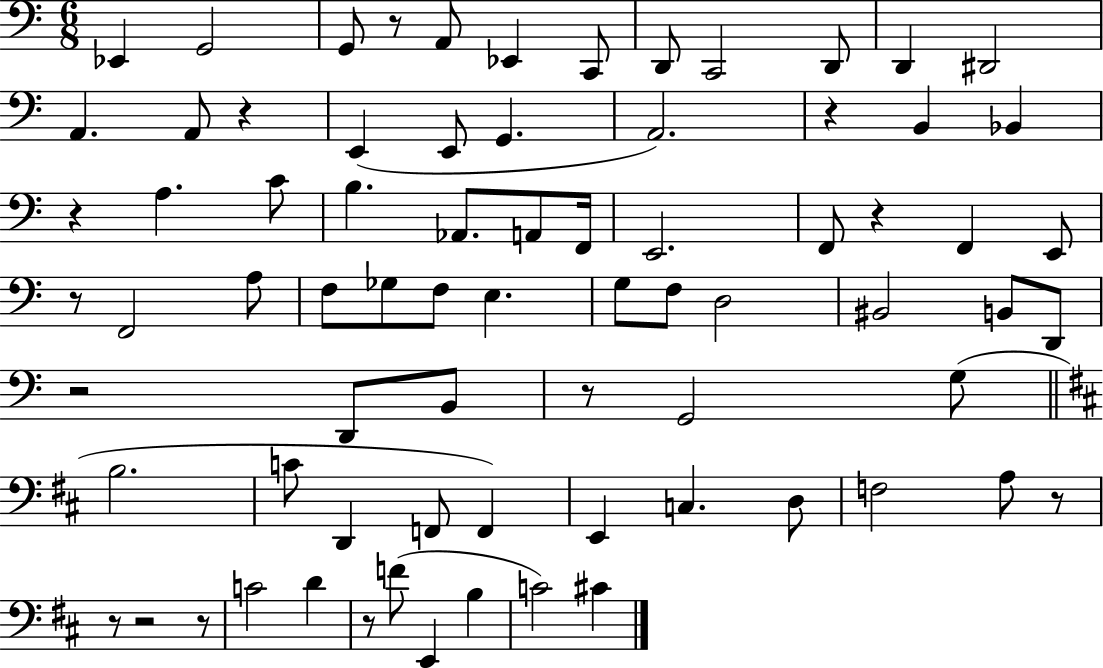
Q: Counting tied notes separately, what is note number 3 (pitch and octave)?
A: G2